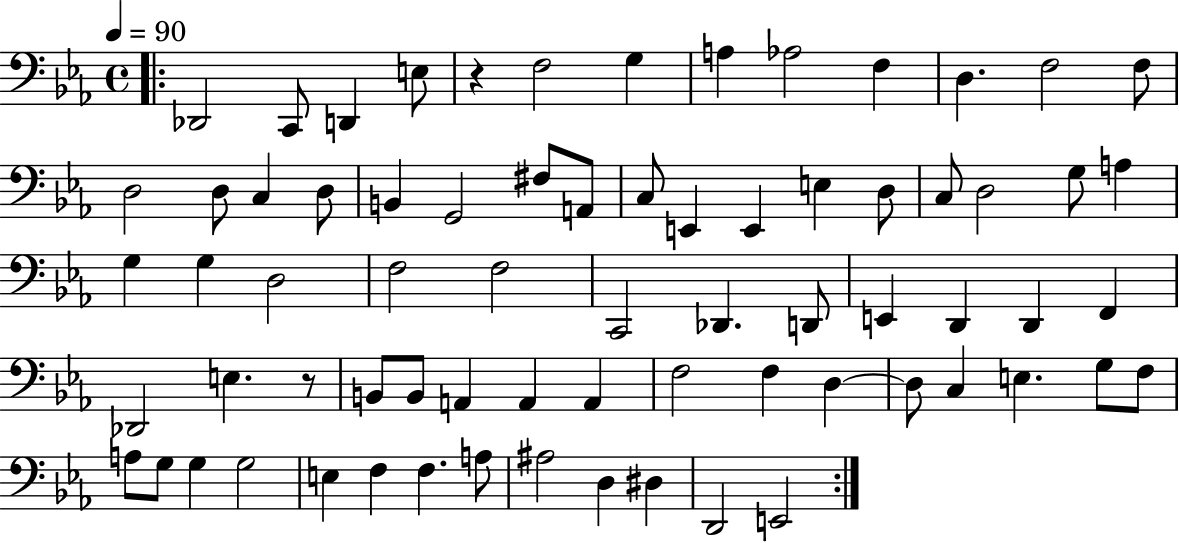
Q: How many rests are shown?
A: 2